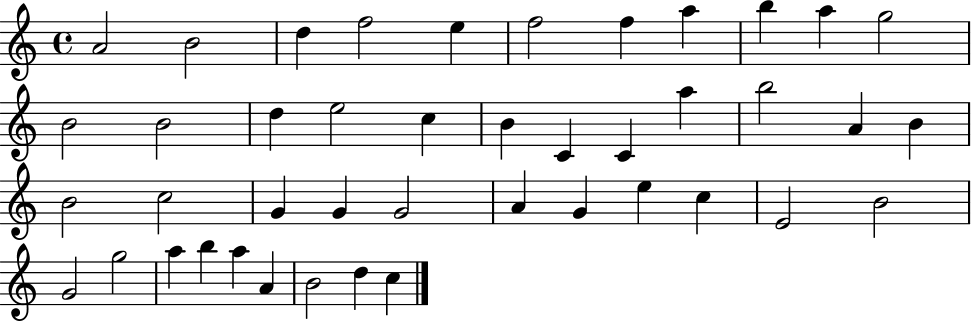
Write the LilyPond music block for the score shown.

{
  \clef treble
  \time 4/4
  \defaultTimeSignature
  \key c \major
  a'2 b'2 | d''4 f''2 e''4 | f''2 f''4 a''4 | b''4 a''4 g''2 | \break b'2 b'2 | d''4 e''2 c''4 | b'4 c'4 c'4 a''4 | b''2 a'4 b'4 | \break b'2 c''2 | g'4 g'4 g'2 | a'4 g'4 e''4 c''4 | e'2 b'2 | \break g'2 g''2 | a''4 b''4 a''4 a'4 | b'2 d''4 c''4 | \bar "|."
}